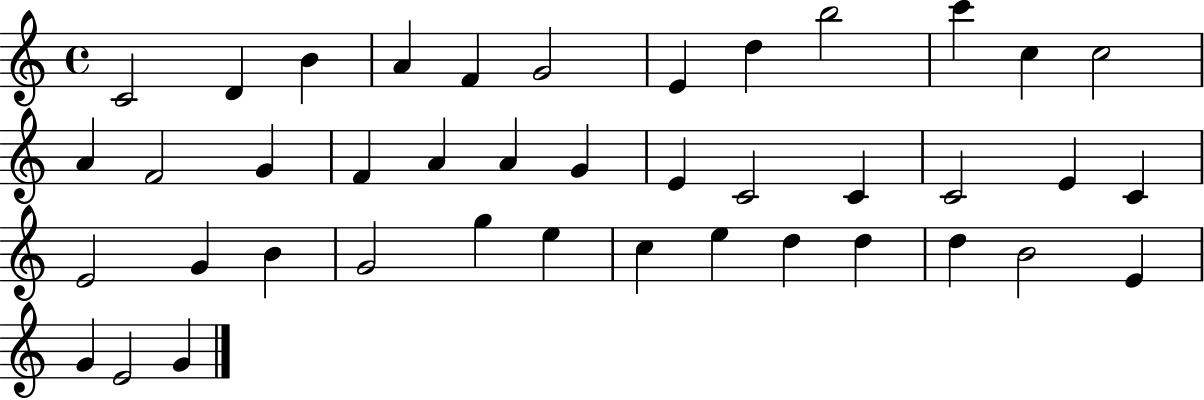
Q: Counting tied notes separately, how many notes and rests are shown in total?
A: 41